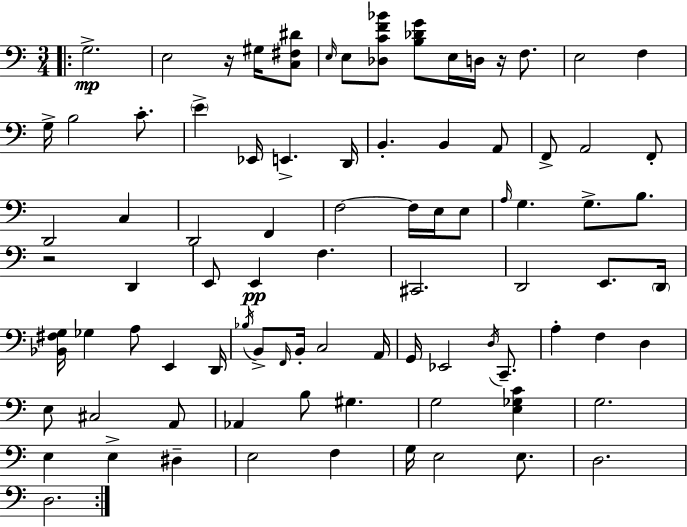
X:1
T:
M:3/4
L:1/8
K:C clef=bass
|: !mp!!accent!G,6 | E,4 z/2 ^G,/2 [C,^F,^D] | {E,/2} E, [_D,CF_B] [=B,_DG] E,/2 =D,/2 z/2 F,3/2 | E,4 F,2 |
!accent!G,/2 B,4 .C3/2 | !accent!E2 _E,,/2 !accent!=E,,3 D,,/2 | .B,,3 B,,2 A,, | !accent!F,, A,,4 .F,, |
D,,4 C,2 | D,,4 F,,2 | F,4- F,/2 E,/2 E, | {A,/2} G,3 !accent!G,3/2 B,3/2 |
z4 D,,2 | E,, !pp!E,,2 F,3 | ^C,,6 | D,,4 E,,3/2 D,,/2 |
[_B,,^F,G,]/2 _G,2 A, E,,2 D,,/2 | {/_B,/2} !accent!=B,, {F,,/2} .=B,,/2 C,4 A,,/2 | G,,/2 _E,,4 {/D,/2} !tenuto!C,,3/2 | .A,2 F,2 D,2 |
E, ^C,4 A,, | _A,,2 B, ^G,3 | G,4 [E,_G,C]2 | G,6 |
E,2 !accent!E,2 !tenuto!^D,2 | E,4 F,2 | G,/2 E,4 E,3/2 | D,6 |
D,6 :|